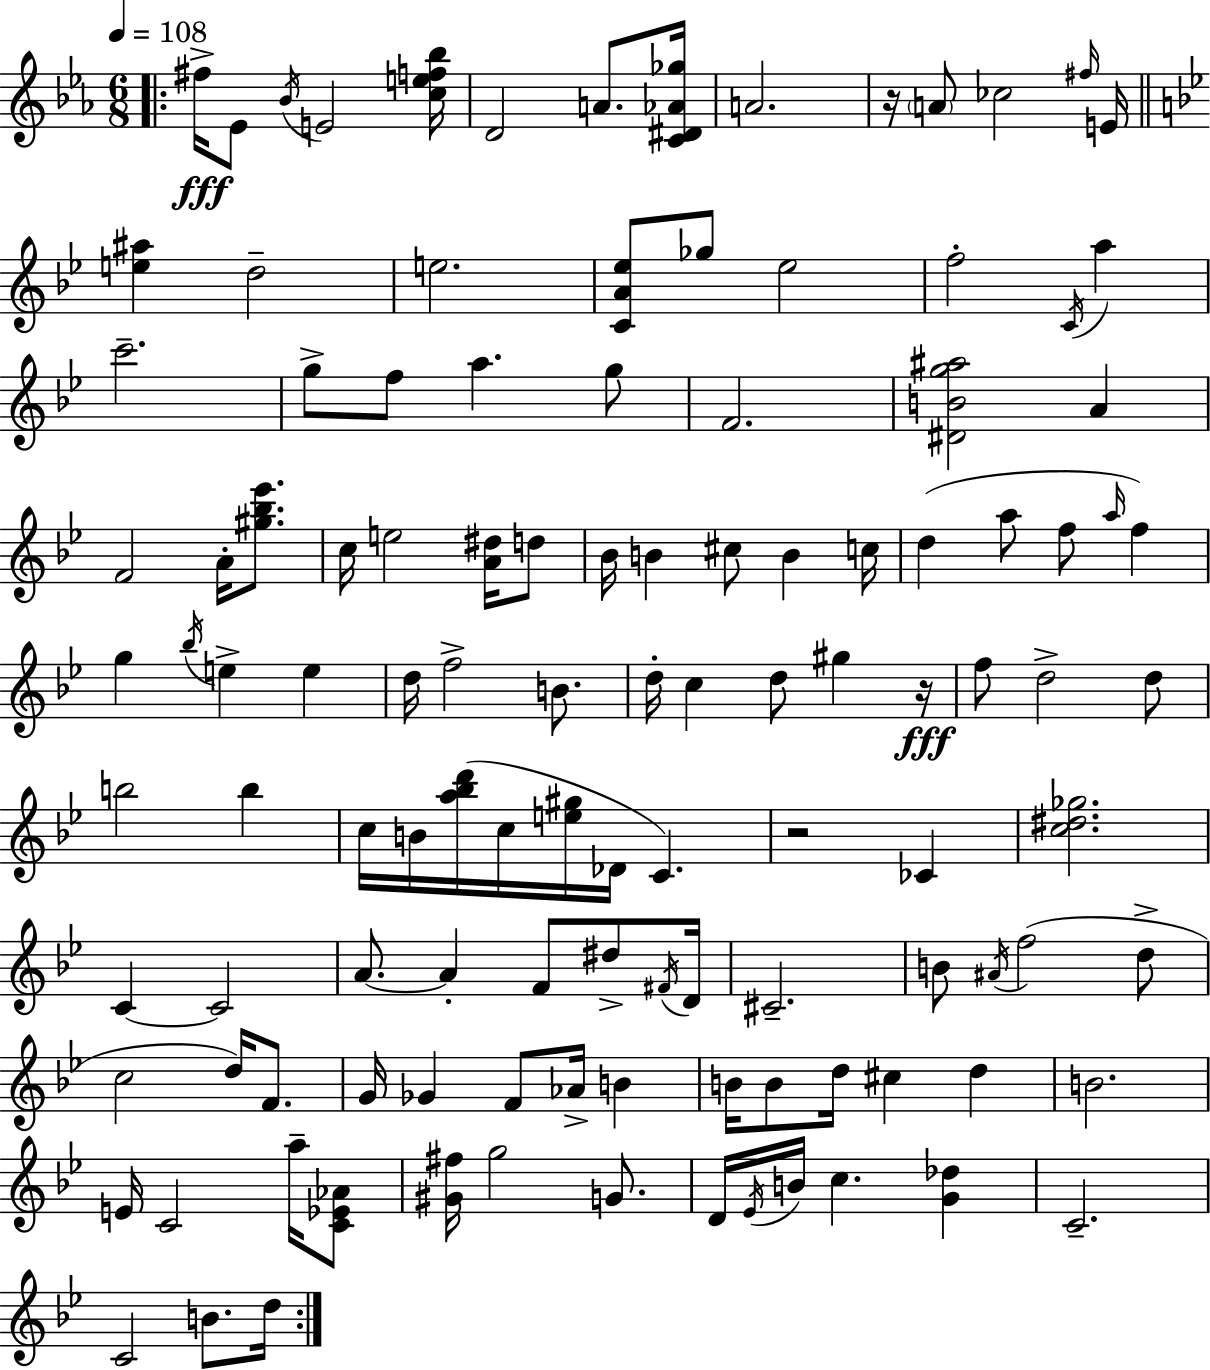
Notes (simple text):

F#5/s Eb4/e {Bb4/s} E4/h [C5,E5,F5,Bb5]/s D4/h A4/e. [C4,D#4,Ab4,Gb5]/s A4/h. R/s A4/e Cb5/h {F#5/s} E4/s [E5,A#5]/q D5/h E5/h. [C4,A4,Eb5]/e Gb5/e Eb5/h F5/h {C4/s} A5/q C6/h. G5/e F5/e A5/q. G5/e F4/h. [D#4,B4,G5,A#5]/h A4/q F4/h A4/s [G#5,Bb5,Eb6]/e. C5/s E5/h [A4,D#5]/s D5/e Bb4/s B4/q C#5/e B4/q C5/s D5/q A5/e F5/e {A5/s} F5/q G5/q {Bb5/s} E5/q E5/q D5/s F5/h B4/e. D5/s C5/q D5/e G#5/q R/s F5/e D5/h D5/e B5/h B5/q C5/s B4/s [A5,Bb5,D6]/s C5/s [E5,G#5]/s Db4/s C4/q. R/h Cb4/q [C5,D#5,Gb5]/h. C4/q C4/h A4/e. A4/q F4/e D#5/e {F#4/s} D4/s C#4/h. B4/e {A#4/s} F5/h D5/e C5/h D5/s F4/e. G4/s Gb4/q F4/e Ab4/s B4/q B4/s B4/e D5/s C#5/q D5/q B4/h. E4/s C4/h A5/s [C4,Eb4,Ab4]/e [G#4,F#5]/s G5/h G4/e. D4/s {Eb4/s} B4/s C5/q. [G4,Db5]/q C4/h. C4/h B4/e. D5/s